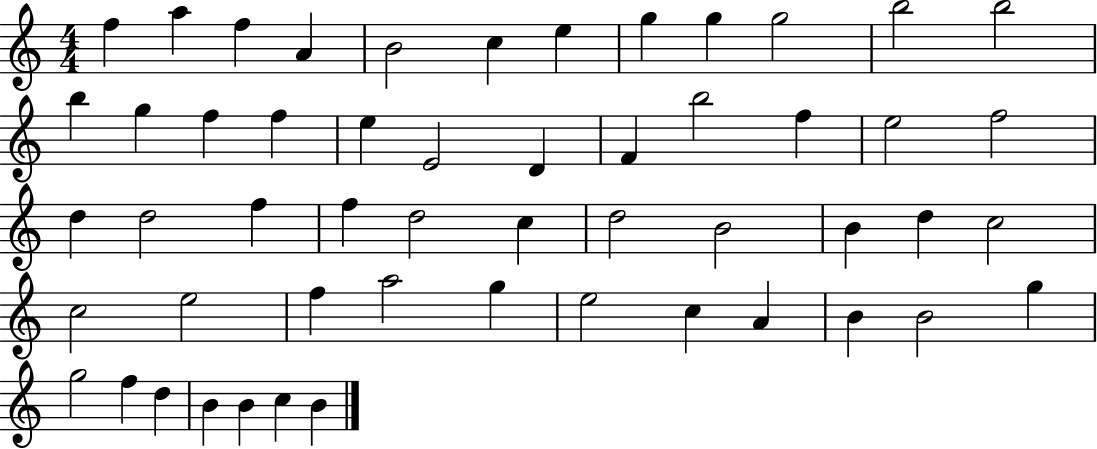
F5/q A5/q F5/q A4/q B4/h C5/q E5/q G5/q G5/q G5/h B5/h B5/h B5/q G5/q F5/q F5/q E5/q E4/h D4/q F4/q B5/h F5/q E5/h F5/h D5/q D5/h F5/q F5/q D5/h C5/q D5/h B4/h B4/q D5/q C5/h C5/h E5/h F5/q A5/h G5/q E5/h C5/q A4/q B4/q B4/h G5/q G5/h F5/q D5/q B4/q B4/q C5/q B4/q